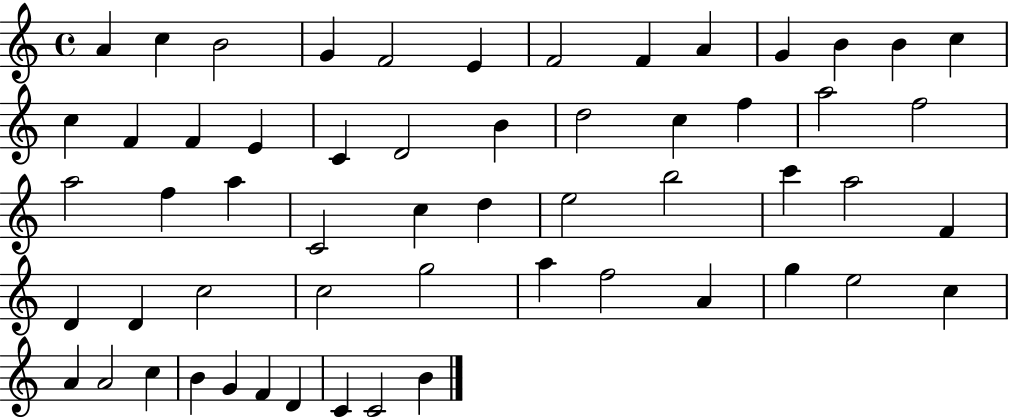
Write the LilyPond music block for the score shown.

{
  \clef treble
  \time 4/4
  \defaultTimeSignature
  \key c \major
  a'4 c''4 b'2 | g'4 f'2 e'4 | f'2 f'4 a'4 | g'4 b'4 b'4 c''4 | \break c''4 f'4 f'4 e'4 | c'4 d'2 b'4 | d''2 c''4 f''4 | a''2 f''2 | \break a''2 f''4 a''4 | c'2 c''4 d''4 | e''2 b''2 | c'''4 a''2 f'4 | \break d'4 d'4 c''2 | c''2 g''2 | a''4 f''2 a'4 | g''4 e''2 c''4 | \break a'4 a'2 c''4 | b'4 g'4 f'4 d'4 | c'4 c'2 b'4 | \bar "|."
}